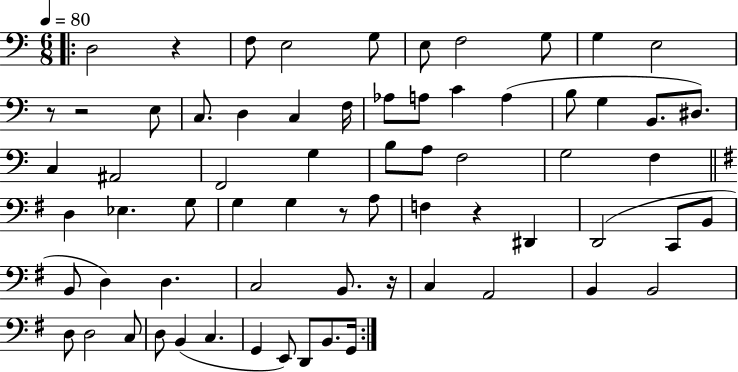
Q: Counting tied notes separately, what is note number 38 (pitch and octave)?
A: F3